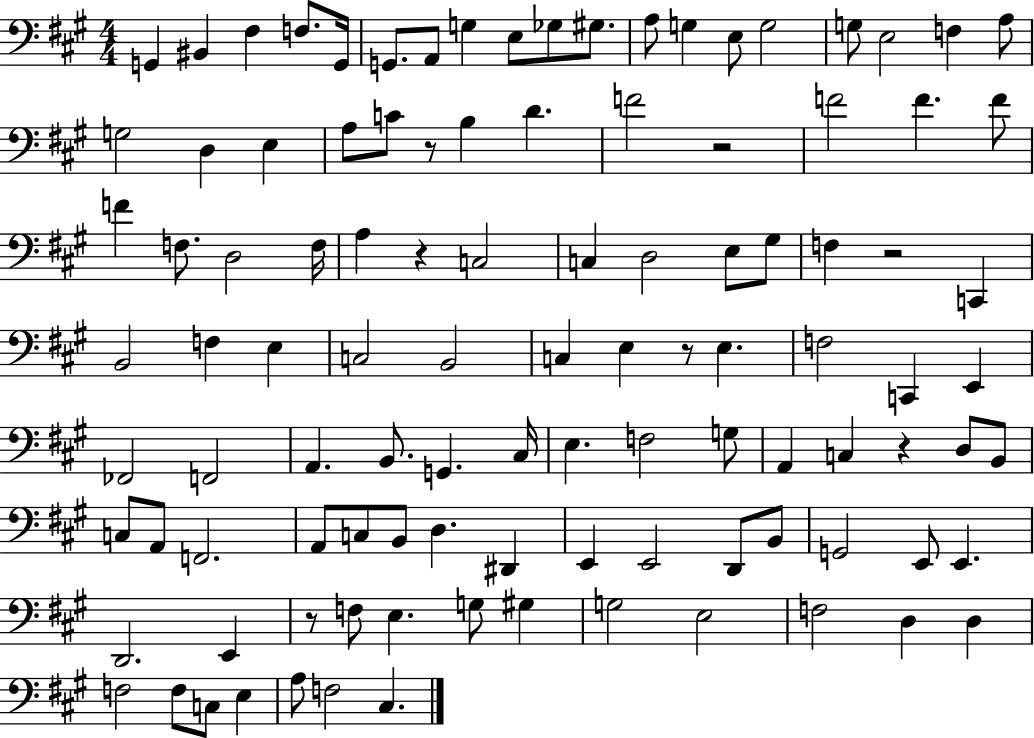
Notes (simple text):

G2/q B#2/q F#3/q F3/e. G2/s G2/e. A2/e G3/q E3/e Gb3/e G#3/e. A3/e G3/q E3/e G3/h G3/e E3/h F3/q A3/e G3/h D3/q E3/q A3/e C4/e R/e B3/q D4/q. F4/h R/h F4/h F4/q. F4/e F4/q F3/e. D3/h F3/s A3/q R/q C3/h C3/q D3/h E3/e G#3/e F3/q R/h C2/q B2/h F3/q E3/q C3/h B2/h C3/q E3/q R/e E3/q. F3/h C2/q E2/q Fb2/h F2/h A2/q. B2/e. G2/q. C#3/s E3/q. F3/h G3/e A2/q C3/q R/q D3/e B2/e C3/e A2/e F2/h. A2/e C3/e B2/e D3/q. D#2/q E2/q E2/h D2/e B2/e G2/h E2/e E2/q. D2/h. E2/q R/e F3/e E3/q. G3/e G#3/q G3/h E3/h F3/h D3/q D3/q F3/h F3/e C3/e E3/q A3/e F3/h C#3/q.